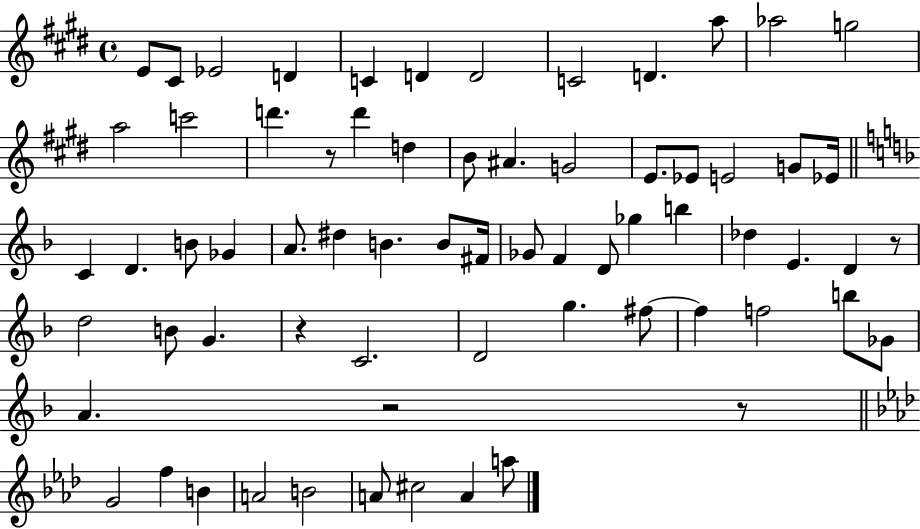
E4/e C#4/e Eb4/h D4/q C4/q D4/q D4/h C4/h D4/q. A5/e Ab5/h G5/h A5/h C6/h D6/q. R/e D6/q D5/q B4/e A#4/q. G4/h E4/e. Eb4/e E4/h G4/e Eb4/s C4/q D4/q. B4/e Gb4/q A4/e. D#5/q B4/q. B4/e F#4/s Gb4/e F4/q D4/e Gb5/q B5/q Db5/q E4/q. D4/q R/e D5/h B4/e G4/q. R/q C4/h. D4/h G5/q. F#5/e F#5/q F5/h B5/e Gb4/e A4/q. R/h R/e G4/h F5/q B4/q A4/h B4/h A4/e C#5/h A4/q A5/e